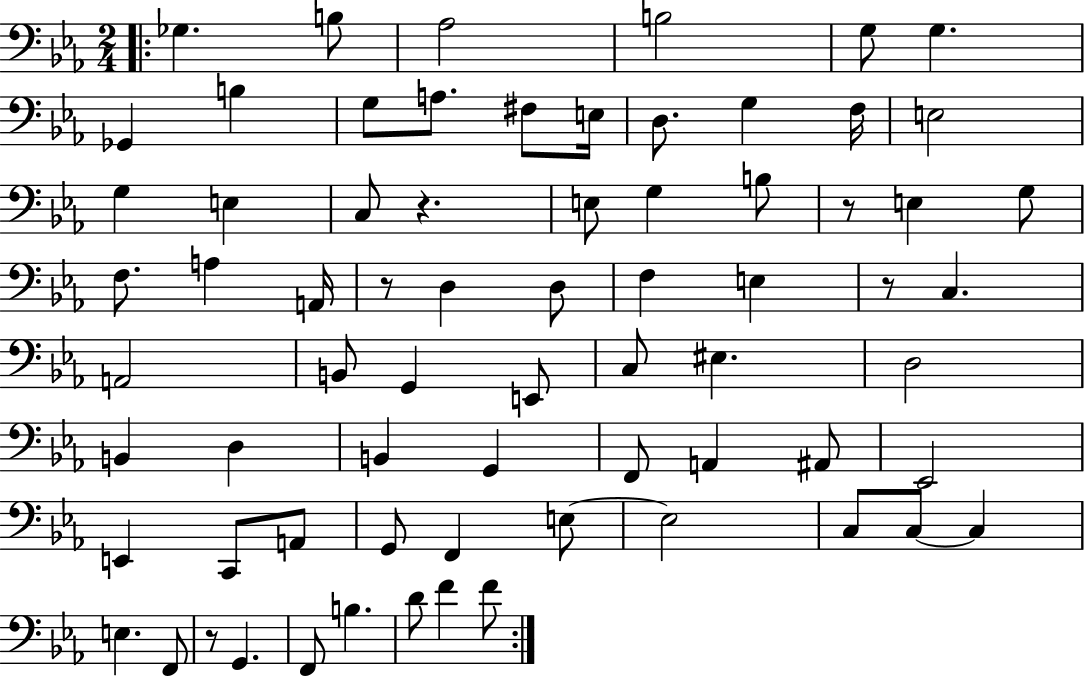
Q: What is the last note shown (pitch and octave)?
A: F4